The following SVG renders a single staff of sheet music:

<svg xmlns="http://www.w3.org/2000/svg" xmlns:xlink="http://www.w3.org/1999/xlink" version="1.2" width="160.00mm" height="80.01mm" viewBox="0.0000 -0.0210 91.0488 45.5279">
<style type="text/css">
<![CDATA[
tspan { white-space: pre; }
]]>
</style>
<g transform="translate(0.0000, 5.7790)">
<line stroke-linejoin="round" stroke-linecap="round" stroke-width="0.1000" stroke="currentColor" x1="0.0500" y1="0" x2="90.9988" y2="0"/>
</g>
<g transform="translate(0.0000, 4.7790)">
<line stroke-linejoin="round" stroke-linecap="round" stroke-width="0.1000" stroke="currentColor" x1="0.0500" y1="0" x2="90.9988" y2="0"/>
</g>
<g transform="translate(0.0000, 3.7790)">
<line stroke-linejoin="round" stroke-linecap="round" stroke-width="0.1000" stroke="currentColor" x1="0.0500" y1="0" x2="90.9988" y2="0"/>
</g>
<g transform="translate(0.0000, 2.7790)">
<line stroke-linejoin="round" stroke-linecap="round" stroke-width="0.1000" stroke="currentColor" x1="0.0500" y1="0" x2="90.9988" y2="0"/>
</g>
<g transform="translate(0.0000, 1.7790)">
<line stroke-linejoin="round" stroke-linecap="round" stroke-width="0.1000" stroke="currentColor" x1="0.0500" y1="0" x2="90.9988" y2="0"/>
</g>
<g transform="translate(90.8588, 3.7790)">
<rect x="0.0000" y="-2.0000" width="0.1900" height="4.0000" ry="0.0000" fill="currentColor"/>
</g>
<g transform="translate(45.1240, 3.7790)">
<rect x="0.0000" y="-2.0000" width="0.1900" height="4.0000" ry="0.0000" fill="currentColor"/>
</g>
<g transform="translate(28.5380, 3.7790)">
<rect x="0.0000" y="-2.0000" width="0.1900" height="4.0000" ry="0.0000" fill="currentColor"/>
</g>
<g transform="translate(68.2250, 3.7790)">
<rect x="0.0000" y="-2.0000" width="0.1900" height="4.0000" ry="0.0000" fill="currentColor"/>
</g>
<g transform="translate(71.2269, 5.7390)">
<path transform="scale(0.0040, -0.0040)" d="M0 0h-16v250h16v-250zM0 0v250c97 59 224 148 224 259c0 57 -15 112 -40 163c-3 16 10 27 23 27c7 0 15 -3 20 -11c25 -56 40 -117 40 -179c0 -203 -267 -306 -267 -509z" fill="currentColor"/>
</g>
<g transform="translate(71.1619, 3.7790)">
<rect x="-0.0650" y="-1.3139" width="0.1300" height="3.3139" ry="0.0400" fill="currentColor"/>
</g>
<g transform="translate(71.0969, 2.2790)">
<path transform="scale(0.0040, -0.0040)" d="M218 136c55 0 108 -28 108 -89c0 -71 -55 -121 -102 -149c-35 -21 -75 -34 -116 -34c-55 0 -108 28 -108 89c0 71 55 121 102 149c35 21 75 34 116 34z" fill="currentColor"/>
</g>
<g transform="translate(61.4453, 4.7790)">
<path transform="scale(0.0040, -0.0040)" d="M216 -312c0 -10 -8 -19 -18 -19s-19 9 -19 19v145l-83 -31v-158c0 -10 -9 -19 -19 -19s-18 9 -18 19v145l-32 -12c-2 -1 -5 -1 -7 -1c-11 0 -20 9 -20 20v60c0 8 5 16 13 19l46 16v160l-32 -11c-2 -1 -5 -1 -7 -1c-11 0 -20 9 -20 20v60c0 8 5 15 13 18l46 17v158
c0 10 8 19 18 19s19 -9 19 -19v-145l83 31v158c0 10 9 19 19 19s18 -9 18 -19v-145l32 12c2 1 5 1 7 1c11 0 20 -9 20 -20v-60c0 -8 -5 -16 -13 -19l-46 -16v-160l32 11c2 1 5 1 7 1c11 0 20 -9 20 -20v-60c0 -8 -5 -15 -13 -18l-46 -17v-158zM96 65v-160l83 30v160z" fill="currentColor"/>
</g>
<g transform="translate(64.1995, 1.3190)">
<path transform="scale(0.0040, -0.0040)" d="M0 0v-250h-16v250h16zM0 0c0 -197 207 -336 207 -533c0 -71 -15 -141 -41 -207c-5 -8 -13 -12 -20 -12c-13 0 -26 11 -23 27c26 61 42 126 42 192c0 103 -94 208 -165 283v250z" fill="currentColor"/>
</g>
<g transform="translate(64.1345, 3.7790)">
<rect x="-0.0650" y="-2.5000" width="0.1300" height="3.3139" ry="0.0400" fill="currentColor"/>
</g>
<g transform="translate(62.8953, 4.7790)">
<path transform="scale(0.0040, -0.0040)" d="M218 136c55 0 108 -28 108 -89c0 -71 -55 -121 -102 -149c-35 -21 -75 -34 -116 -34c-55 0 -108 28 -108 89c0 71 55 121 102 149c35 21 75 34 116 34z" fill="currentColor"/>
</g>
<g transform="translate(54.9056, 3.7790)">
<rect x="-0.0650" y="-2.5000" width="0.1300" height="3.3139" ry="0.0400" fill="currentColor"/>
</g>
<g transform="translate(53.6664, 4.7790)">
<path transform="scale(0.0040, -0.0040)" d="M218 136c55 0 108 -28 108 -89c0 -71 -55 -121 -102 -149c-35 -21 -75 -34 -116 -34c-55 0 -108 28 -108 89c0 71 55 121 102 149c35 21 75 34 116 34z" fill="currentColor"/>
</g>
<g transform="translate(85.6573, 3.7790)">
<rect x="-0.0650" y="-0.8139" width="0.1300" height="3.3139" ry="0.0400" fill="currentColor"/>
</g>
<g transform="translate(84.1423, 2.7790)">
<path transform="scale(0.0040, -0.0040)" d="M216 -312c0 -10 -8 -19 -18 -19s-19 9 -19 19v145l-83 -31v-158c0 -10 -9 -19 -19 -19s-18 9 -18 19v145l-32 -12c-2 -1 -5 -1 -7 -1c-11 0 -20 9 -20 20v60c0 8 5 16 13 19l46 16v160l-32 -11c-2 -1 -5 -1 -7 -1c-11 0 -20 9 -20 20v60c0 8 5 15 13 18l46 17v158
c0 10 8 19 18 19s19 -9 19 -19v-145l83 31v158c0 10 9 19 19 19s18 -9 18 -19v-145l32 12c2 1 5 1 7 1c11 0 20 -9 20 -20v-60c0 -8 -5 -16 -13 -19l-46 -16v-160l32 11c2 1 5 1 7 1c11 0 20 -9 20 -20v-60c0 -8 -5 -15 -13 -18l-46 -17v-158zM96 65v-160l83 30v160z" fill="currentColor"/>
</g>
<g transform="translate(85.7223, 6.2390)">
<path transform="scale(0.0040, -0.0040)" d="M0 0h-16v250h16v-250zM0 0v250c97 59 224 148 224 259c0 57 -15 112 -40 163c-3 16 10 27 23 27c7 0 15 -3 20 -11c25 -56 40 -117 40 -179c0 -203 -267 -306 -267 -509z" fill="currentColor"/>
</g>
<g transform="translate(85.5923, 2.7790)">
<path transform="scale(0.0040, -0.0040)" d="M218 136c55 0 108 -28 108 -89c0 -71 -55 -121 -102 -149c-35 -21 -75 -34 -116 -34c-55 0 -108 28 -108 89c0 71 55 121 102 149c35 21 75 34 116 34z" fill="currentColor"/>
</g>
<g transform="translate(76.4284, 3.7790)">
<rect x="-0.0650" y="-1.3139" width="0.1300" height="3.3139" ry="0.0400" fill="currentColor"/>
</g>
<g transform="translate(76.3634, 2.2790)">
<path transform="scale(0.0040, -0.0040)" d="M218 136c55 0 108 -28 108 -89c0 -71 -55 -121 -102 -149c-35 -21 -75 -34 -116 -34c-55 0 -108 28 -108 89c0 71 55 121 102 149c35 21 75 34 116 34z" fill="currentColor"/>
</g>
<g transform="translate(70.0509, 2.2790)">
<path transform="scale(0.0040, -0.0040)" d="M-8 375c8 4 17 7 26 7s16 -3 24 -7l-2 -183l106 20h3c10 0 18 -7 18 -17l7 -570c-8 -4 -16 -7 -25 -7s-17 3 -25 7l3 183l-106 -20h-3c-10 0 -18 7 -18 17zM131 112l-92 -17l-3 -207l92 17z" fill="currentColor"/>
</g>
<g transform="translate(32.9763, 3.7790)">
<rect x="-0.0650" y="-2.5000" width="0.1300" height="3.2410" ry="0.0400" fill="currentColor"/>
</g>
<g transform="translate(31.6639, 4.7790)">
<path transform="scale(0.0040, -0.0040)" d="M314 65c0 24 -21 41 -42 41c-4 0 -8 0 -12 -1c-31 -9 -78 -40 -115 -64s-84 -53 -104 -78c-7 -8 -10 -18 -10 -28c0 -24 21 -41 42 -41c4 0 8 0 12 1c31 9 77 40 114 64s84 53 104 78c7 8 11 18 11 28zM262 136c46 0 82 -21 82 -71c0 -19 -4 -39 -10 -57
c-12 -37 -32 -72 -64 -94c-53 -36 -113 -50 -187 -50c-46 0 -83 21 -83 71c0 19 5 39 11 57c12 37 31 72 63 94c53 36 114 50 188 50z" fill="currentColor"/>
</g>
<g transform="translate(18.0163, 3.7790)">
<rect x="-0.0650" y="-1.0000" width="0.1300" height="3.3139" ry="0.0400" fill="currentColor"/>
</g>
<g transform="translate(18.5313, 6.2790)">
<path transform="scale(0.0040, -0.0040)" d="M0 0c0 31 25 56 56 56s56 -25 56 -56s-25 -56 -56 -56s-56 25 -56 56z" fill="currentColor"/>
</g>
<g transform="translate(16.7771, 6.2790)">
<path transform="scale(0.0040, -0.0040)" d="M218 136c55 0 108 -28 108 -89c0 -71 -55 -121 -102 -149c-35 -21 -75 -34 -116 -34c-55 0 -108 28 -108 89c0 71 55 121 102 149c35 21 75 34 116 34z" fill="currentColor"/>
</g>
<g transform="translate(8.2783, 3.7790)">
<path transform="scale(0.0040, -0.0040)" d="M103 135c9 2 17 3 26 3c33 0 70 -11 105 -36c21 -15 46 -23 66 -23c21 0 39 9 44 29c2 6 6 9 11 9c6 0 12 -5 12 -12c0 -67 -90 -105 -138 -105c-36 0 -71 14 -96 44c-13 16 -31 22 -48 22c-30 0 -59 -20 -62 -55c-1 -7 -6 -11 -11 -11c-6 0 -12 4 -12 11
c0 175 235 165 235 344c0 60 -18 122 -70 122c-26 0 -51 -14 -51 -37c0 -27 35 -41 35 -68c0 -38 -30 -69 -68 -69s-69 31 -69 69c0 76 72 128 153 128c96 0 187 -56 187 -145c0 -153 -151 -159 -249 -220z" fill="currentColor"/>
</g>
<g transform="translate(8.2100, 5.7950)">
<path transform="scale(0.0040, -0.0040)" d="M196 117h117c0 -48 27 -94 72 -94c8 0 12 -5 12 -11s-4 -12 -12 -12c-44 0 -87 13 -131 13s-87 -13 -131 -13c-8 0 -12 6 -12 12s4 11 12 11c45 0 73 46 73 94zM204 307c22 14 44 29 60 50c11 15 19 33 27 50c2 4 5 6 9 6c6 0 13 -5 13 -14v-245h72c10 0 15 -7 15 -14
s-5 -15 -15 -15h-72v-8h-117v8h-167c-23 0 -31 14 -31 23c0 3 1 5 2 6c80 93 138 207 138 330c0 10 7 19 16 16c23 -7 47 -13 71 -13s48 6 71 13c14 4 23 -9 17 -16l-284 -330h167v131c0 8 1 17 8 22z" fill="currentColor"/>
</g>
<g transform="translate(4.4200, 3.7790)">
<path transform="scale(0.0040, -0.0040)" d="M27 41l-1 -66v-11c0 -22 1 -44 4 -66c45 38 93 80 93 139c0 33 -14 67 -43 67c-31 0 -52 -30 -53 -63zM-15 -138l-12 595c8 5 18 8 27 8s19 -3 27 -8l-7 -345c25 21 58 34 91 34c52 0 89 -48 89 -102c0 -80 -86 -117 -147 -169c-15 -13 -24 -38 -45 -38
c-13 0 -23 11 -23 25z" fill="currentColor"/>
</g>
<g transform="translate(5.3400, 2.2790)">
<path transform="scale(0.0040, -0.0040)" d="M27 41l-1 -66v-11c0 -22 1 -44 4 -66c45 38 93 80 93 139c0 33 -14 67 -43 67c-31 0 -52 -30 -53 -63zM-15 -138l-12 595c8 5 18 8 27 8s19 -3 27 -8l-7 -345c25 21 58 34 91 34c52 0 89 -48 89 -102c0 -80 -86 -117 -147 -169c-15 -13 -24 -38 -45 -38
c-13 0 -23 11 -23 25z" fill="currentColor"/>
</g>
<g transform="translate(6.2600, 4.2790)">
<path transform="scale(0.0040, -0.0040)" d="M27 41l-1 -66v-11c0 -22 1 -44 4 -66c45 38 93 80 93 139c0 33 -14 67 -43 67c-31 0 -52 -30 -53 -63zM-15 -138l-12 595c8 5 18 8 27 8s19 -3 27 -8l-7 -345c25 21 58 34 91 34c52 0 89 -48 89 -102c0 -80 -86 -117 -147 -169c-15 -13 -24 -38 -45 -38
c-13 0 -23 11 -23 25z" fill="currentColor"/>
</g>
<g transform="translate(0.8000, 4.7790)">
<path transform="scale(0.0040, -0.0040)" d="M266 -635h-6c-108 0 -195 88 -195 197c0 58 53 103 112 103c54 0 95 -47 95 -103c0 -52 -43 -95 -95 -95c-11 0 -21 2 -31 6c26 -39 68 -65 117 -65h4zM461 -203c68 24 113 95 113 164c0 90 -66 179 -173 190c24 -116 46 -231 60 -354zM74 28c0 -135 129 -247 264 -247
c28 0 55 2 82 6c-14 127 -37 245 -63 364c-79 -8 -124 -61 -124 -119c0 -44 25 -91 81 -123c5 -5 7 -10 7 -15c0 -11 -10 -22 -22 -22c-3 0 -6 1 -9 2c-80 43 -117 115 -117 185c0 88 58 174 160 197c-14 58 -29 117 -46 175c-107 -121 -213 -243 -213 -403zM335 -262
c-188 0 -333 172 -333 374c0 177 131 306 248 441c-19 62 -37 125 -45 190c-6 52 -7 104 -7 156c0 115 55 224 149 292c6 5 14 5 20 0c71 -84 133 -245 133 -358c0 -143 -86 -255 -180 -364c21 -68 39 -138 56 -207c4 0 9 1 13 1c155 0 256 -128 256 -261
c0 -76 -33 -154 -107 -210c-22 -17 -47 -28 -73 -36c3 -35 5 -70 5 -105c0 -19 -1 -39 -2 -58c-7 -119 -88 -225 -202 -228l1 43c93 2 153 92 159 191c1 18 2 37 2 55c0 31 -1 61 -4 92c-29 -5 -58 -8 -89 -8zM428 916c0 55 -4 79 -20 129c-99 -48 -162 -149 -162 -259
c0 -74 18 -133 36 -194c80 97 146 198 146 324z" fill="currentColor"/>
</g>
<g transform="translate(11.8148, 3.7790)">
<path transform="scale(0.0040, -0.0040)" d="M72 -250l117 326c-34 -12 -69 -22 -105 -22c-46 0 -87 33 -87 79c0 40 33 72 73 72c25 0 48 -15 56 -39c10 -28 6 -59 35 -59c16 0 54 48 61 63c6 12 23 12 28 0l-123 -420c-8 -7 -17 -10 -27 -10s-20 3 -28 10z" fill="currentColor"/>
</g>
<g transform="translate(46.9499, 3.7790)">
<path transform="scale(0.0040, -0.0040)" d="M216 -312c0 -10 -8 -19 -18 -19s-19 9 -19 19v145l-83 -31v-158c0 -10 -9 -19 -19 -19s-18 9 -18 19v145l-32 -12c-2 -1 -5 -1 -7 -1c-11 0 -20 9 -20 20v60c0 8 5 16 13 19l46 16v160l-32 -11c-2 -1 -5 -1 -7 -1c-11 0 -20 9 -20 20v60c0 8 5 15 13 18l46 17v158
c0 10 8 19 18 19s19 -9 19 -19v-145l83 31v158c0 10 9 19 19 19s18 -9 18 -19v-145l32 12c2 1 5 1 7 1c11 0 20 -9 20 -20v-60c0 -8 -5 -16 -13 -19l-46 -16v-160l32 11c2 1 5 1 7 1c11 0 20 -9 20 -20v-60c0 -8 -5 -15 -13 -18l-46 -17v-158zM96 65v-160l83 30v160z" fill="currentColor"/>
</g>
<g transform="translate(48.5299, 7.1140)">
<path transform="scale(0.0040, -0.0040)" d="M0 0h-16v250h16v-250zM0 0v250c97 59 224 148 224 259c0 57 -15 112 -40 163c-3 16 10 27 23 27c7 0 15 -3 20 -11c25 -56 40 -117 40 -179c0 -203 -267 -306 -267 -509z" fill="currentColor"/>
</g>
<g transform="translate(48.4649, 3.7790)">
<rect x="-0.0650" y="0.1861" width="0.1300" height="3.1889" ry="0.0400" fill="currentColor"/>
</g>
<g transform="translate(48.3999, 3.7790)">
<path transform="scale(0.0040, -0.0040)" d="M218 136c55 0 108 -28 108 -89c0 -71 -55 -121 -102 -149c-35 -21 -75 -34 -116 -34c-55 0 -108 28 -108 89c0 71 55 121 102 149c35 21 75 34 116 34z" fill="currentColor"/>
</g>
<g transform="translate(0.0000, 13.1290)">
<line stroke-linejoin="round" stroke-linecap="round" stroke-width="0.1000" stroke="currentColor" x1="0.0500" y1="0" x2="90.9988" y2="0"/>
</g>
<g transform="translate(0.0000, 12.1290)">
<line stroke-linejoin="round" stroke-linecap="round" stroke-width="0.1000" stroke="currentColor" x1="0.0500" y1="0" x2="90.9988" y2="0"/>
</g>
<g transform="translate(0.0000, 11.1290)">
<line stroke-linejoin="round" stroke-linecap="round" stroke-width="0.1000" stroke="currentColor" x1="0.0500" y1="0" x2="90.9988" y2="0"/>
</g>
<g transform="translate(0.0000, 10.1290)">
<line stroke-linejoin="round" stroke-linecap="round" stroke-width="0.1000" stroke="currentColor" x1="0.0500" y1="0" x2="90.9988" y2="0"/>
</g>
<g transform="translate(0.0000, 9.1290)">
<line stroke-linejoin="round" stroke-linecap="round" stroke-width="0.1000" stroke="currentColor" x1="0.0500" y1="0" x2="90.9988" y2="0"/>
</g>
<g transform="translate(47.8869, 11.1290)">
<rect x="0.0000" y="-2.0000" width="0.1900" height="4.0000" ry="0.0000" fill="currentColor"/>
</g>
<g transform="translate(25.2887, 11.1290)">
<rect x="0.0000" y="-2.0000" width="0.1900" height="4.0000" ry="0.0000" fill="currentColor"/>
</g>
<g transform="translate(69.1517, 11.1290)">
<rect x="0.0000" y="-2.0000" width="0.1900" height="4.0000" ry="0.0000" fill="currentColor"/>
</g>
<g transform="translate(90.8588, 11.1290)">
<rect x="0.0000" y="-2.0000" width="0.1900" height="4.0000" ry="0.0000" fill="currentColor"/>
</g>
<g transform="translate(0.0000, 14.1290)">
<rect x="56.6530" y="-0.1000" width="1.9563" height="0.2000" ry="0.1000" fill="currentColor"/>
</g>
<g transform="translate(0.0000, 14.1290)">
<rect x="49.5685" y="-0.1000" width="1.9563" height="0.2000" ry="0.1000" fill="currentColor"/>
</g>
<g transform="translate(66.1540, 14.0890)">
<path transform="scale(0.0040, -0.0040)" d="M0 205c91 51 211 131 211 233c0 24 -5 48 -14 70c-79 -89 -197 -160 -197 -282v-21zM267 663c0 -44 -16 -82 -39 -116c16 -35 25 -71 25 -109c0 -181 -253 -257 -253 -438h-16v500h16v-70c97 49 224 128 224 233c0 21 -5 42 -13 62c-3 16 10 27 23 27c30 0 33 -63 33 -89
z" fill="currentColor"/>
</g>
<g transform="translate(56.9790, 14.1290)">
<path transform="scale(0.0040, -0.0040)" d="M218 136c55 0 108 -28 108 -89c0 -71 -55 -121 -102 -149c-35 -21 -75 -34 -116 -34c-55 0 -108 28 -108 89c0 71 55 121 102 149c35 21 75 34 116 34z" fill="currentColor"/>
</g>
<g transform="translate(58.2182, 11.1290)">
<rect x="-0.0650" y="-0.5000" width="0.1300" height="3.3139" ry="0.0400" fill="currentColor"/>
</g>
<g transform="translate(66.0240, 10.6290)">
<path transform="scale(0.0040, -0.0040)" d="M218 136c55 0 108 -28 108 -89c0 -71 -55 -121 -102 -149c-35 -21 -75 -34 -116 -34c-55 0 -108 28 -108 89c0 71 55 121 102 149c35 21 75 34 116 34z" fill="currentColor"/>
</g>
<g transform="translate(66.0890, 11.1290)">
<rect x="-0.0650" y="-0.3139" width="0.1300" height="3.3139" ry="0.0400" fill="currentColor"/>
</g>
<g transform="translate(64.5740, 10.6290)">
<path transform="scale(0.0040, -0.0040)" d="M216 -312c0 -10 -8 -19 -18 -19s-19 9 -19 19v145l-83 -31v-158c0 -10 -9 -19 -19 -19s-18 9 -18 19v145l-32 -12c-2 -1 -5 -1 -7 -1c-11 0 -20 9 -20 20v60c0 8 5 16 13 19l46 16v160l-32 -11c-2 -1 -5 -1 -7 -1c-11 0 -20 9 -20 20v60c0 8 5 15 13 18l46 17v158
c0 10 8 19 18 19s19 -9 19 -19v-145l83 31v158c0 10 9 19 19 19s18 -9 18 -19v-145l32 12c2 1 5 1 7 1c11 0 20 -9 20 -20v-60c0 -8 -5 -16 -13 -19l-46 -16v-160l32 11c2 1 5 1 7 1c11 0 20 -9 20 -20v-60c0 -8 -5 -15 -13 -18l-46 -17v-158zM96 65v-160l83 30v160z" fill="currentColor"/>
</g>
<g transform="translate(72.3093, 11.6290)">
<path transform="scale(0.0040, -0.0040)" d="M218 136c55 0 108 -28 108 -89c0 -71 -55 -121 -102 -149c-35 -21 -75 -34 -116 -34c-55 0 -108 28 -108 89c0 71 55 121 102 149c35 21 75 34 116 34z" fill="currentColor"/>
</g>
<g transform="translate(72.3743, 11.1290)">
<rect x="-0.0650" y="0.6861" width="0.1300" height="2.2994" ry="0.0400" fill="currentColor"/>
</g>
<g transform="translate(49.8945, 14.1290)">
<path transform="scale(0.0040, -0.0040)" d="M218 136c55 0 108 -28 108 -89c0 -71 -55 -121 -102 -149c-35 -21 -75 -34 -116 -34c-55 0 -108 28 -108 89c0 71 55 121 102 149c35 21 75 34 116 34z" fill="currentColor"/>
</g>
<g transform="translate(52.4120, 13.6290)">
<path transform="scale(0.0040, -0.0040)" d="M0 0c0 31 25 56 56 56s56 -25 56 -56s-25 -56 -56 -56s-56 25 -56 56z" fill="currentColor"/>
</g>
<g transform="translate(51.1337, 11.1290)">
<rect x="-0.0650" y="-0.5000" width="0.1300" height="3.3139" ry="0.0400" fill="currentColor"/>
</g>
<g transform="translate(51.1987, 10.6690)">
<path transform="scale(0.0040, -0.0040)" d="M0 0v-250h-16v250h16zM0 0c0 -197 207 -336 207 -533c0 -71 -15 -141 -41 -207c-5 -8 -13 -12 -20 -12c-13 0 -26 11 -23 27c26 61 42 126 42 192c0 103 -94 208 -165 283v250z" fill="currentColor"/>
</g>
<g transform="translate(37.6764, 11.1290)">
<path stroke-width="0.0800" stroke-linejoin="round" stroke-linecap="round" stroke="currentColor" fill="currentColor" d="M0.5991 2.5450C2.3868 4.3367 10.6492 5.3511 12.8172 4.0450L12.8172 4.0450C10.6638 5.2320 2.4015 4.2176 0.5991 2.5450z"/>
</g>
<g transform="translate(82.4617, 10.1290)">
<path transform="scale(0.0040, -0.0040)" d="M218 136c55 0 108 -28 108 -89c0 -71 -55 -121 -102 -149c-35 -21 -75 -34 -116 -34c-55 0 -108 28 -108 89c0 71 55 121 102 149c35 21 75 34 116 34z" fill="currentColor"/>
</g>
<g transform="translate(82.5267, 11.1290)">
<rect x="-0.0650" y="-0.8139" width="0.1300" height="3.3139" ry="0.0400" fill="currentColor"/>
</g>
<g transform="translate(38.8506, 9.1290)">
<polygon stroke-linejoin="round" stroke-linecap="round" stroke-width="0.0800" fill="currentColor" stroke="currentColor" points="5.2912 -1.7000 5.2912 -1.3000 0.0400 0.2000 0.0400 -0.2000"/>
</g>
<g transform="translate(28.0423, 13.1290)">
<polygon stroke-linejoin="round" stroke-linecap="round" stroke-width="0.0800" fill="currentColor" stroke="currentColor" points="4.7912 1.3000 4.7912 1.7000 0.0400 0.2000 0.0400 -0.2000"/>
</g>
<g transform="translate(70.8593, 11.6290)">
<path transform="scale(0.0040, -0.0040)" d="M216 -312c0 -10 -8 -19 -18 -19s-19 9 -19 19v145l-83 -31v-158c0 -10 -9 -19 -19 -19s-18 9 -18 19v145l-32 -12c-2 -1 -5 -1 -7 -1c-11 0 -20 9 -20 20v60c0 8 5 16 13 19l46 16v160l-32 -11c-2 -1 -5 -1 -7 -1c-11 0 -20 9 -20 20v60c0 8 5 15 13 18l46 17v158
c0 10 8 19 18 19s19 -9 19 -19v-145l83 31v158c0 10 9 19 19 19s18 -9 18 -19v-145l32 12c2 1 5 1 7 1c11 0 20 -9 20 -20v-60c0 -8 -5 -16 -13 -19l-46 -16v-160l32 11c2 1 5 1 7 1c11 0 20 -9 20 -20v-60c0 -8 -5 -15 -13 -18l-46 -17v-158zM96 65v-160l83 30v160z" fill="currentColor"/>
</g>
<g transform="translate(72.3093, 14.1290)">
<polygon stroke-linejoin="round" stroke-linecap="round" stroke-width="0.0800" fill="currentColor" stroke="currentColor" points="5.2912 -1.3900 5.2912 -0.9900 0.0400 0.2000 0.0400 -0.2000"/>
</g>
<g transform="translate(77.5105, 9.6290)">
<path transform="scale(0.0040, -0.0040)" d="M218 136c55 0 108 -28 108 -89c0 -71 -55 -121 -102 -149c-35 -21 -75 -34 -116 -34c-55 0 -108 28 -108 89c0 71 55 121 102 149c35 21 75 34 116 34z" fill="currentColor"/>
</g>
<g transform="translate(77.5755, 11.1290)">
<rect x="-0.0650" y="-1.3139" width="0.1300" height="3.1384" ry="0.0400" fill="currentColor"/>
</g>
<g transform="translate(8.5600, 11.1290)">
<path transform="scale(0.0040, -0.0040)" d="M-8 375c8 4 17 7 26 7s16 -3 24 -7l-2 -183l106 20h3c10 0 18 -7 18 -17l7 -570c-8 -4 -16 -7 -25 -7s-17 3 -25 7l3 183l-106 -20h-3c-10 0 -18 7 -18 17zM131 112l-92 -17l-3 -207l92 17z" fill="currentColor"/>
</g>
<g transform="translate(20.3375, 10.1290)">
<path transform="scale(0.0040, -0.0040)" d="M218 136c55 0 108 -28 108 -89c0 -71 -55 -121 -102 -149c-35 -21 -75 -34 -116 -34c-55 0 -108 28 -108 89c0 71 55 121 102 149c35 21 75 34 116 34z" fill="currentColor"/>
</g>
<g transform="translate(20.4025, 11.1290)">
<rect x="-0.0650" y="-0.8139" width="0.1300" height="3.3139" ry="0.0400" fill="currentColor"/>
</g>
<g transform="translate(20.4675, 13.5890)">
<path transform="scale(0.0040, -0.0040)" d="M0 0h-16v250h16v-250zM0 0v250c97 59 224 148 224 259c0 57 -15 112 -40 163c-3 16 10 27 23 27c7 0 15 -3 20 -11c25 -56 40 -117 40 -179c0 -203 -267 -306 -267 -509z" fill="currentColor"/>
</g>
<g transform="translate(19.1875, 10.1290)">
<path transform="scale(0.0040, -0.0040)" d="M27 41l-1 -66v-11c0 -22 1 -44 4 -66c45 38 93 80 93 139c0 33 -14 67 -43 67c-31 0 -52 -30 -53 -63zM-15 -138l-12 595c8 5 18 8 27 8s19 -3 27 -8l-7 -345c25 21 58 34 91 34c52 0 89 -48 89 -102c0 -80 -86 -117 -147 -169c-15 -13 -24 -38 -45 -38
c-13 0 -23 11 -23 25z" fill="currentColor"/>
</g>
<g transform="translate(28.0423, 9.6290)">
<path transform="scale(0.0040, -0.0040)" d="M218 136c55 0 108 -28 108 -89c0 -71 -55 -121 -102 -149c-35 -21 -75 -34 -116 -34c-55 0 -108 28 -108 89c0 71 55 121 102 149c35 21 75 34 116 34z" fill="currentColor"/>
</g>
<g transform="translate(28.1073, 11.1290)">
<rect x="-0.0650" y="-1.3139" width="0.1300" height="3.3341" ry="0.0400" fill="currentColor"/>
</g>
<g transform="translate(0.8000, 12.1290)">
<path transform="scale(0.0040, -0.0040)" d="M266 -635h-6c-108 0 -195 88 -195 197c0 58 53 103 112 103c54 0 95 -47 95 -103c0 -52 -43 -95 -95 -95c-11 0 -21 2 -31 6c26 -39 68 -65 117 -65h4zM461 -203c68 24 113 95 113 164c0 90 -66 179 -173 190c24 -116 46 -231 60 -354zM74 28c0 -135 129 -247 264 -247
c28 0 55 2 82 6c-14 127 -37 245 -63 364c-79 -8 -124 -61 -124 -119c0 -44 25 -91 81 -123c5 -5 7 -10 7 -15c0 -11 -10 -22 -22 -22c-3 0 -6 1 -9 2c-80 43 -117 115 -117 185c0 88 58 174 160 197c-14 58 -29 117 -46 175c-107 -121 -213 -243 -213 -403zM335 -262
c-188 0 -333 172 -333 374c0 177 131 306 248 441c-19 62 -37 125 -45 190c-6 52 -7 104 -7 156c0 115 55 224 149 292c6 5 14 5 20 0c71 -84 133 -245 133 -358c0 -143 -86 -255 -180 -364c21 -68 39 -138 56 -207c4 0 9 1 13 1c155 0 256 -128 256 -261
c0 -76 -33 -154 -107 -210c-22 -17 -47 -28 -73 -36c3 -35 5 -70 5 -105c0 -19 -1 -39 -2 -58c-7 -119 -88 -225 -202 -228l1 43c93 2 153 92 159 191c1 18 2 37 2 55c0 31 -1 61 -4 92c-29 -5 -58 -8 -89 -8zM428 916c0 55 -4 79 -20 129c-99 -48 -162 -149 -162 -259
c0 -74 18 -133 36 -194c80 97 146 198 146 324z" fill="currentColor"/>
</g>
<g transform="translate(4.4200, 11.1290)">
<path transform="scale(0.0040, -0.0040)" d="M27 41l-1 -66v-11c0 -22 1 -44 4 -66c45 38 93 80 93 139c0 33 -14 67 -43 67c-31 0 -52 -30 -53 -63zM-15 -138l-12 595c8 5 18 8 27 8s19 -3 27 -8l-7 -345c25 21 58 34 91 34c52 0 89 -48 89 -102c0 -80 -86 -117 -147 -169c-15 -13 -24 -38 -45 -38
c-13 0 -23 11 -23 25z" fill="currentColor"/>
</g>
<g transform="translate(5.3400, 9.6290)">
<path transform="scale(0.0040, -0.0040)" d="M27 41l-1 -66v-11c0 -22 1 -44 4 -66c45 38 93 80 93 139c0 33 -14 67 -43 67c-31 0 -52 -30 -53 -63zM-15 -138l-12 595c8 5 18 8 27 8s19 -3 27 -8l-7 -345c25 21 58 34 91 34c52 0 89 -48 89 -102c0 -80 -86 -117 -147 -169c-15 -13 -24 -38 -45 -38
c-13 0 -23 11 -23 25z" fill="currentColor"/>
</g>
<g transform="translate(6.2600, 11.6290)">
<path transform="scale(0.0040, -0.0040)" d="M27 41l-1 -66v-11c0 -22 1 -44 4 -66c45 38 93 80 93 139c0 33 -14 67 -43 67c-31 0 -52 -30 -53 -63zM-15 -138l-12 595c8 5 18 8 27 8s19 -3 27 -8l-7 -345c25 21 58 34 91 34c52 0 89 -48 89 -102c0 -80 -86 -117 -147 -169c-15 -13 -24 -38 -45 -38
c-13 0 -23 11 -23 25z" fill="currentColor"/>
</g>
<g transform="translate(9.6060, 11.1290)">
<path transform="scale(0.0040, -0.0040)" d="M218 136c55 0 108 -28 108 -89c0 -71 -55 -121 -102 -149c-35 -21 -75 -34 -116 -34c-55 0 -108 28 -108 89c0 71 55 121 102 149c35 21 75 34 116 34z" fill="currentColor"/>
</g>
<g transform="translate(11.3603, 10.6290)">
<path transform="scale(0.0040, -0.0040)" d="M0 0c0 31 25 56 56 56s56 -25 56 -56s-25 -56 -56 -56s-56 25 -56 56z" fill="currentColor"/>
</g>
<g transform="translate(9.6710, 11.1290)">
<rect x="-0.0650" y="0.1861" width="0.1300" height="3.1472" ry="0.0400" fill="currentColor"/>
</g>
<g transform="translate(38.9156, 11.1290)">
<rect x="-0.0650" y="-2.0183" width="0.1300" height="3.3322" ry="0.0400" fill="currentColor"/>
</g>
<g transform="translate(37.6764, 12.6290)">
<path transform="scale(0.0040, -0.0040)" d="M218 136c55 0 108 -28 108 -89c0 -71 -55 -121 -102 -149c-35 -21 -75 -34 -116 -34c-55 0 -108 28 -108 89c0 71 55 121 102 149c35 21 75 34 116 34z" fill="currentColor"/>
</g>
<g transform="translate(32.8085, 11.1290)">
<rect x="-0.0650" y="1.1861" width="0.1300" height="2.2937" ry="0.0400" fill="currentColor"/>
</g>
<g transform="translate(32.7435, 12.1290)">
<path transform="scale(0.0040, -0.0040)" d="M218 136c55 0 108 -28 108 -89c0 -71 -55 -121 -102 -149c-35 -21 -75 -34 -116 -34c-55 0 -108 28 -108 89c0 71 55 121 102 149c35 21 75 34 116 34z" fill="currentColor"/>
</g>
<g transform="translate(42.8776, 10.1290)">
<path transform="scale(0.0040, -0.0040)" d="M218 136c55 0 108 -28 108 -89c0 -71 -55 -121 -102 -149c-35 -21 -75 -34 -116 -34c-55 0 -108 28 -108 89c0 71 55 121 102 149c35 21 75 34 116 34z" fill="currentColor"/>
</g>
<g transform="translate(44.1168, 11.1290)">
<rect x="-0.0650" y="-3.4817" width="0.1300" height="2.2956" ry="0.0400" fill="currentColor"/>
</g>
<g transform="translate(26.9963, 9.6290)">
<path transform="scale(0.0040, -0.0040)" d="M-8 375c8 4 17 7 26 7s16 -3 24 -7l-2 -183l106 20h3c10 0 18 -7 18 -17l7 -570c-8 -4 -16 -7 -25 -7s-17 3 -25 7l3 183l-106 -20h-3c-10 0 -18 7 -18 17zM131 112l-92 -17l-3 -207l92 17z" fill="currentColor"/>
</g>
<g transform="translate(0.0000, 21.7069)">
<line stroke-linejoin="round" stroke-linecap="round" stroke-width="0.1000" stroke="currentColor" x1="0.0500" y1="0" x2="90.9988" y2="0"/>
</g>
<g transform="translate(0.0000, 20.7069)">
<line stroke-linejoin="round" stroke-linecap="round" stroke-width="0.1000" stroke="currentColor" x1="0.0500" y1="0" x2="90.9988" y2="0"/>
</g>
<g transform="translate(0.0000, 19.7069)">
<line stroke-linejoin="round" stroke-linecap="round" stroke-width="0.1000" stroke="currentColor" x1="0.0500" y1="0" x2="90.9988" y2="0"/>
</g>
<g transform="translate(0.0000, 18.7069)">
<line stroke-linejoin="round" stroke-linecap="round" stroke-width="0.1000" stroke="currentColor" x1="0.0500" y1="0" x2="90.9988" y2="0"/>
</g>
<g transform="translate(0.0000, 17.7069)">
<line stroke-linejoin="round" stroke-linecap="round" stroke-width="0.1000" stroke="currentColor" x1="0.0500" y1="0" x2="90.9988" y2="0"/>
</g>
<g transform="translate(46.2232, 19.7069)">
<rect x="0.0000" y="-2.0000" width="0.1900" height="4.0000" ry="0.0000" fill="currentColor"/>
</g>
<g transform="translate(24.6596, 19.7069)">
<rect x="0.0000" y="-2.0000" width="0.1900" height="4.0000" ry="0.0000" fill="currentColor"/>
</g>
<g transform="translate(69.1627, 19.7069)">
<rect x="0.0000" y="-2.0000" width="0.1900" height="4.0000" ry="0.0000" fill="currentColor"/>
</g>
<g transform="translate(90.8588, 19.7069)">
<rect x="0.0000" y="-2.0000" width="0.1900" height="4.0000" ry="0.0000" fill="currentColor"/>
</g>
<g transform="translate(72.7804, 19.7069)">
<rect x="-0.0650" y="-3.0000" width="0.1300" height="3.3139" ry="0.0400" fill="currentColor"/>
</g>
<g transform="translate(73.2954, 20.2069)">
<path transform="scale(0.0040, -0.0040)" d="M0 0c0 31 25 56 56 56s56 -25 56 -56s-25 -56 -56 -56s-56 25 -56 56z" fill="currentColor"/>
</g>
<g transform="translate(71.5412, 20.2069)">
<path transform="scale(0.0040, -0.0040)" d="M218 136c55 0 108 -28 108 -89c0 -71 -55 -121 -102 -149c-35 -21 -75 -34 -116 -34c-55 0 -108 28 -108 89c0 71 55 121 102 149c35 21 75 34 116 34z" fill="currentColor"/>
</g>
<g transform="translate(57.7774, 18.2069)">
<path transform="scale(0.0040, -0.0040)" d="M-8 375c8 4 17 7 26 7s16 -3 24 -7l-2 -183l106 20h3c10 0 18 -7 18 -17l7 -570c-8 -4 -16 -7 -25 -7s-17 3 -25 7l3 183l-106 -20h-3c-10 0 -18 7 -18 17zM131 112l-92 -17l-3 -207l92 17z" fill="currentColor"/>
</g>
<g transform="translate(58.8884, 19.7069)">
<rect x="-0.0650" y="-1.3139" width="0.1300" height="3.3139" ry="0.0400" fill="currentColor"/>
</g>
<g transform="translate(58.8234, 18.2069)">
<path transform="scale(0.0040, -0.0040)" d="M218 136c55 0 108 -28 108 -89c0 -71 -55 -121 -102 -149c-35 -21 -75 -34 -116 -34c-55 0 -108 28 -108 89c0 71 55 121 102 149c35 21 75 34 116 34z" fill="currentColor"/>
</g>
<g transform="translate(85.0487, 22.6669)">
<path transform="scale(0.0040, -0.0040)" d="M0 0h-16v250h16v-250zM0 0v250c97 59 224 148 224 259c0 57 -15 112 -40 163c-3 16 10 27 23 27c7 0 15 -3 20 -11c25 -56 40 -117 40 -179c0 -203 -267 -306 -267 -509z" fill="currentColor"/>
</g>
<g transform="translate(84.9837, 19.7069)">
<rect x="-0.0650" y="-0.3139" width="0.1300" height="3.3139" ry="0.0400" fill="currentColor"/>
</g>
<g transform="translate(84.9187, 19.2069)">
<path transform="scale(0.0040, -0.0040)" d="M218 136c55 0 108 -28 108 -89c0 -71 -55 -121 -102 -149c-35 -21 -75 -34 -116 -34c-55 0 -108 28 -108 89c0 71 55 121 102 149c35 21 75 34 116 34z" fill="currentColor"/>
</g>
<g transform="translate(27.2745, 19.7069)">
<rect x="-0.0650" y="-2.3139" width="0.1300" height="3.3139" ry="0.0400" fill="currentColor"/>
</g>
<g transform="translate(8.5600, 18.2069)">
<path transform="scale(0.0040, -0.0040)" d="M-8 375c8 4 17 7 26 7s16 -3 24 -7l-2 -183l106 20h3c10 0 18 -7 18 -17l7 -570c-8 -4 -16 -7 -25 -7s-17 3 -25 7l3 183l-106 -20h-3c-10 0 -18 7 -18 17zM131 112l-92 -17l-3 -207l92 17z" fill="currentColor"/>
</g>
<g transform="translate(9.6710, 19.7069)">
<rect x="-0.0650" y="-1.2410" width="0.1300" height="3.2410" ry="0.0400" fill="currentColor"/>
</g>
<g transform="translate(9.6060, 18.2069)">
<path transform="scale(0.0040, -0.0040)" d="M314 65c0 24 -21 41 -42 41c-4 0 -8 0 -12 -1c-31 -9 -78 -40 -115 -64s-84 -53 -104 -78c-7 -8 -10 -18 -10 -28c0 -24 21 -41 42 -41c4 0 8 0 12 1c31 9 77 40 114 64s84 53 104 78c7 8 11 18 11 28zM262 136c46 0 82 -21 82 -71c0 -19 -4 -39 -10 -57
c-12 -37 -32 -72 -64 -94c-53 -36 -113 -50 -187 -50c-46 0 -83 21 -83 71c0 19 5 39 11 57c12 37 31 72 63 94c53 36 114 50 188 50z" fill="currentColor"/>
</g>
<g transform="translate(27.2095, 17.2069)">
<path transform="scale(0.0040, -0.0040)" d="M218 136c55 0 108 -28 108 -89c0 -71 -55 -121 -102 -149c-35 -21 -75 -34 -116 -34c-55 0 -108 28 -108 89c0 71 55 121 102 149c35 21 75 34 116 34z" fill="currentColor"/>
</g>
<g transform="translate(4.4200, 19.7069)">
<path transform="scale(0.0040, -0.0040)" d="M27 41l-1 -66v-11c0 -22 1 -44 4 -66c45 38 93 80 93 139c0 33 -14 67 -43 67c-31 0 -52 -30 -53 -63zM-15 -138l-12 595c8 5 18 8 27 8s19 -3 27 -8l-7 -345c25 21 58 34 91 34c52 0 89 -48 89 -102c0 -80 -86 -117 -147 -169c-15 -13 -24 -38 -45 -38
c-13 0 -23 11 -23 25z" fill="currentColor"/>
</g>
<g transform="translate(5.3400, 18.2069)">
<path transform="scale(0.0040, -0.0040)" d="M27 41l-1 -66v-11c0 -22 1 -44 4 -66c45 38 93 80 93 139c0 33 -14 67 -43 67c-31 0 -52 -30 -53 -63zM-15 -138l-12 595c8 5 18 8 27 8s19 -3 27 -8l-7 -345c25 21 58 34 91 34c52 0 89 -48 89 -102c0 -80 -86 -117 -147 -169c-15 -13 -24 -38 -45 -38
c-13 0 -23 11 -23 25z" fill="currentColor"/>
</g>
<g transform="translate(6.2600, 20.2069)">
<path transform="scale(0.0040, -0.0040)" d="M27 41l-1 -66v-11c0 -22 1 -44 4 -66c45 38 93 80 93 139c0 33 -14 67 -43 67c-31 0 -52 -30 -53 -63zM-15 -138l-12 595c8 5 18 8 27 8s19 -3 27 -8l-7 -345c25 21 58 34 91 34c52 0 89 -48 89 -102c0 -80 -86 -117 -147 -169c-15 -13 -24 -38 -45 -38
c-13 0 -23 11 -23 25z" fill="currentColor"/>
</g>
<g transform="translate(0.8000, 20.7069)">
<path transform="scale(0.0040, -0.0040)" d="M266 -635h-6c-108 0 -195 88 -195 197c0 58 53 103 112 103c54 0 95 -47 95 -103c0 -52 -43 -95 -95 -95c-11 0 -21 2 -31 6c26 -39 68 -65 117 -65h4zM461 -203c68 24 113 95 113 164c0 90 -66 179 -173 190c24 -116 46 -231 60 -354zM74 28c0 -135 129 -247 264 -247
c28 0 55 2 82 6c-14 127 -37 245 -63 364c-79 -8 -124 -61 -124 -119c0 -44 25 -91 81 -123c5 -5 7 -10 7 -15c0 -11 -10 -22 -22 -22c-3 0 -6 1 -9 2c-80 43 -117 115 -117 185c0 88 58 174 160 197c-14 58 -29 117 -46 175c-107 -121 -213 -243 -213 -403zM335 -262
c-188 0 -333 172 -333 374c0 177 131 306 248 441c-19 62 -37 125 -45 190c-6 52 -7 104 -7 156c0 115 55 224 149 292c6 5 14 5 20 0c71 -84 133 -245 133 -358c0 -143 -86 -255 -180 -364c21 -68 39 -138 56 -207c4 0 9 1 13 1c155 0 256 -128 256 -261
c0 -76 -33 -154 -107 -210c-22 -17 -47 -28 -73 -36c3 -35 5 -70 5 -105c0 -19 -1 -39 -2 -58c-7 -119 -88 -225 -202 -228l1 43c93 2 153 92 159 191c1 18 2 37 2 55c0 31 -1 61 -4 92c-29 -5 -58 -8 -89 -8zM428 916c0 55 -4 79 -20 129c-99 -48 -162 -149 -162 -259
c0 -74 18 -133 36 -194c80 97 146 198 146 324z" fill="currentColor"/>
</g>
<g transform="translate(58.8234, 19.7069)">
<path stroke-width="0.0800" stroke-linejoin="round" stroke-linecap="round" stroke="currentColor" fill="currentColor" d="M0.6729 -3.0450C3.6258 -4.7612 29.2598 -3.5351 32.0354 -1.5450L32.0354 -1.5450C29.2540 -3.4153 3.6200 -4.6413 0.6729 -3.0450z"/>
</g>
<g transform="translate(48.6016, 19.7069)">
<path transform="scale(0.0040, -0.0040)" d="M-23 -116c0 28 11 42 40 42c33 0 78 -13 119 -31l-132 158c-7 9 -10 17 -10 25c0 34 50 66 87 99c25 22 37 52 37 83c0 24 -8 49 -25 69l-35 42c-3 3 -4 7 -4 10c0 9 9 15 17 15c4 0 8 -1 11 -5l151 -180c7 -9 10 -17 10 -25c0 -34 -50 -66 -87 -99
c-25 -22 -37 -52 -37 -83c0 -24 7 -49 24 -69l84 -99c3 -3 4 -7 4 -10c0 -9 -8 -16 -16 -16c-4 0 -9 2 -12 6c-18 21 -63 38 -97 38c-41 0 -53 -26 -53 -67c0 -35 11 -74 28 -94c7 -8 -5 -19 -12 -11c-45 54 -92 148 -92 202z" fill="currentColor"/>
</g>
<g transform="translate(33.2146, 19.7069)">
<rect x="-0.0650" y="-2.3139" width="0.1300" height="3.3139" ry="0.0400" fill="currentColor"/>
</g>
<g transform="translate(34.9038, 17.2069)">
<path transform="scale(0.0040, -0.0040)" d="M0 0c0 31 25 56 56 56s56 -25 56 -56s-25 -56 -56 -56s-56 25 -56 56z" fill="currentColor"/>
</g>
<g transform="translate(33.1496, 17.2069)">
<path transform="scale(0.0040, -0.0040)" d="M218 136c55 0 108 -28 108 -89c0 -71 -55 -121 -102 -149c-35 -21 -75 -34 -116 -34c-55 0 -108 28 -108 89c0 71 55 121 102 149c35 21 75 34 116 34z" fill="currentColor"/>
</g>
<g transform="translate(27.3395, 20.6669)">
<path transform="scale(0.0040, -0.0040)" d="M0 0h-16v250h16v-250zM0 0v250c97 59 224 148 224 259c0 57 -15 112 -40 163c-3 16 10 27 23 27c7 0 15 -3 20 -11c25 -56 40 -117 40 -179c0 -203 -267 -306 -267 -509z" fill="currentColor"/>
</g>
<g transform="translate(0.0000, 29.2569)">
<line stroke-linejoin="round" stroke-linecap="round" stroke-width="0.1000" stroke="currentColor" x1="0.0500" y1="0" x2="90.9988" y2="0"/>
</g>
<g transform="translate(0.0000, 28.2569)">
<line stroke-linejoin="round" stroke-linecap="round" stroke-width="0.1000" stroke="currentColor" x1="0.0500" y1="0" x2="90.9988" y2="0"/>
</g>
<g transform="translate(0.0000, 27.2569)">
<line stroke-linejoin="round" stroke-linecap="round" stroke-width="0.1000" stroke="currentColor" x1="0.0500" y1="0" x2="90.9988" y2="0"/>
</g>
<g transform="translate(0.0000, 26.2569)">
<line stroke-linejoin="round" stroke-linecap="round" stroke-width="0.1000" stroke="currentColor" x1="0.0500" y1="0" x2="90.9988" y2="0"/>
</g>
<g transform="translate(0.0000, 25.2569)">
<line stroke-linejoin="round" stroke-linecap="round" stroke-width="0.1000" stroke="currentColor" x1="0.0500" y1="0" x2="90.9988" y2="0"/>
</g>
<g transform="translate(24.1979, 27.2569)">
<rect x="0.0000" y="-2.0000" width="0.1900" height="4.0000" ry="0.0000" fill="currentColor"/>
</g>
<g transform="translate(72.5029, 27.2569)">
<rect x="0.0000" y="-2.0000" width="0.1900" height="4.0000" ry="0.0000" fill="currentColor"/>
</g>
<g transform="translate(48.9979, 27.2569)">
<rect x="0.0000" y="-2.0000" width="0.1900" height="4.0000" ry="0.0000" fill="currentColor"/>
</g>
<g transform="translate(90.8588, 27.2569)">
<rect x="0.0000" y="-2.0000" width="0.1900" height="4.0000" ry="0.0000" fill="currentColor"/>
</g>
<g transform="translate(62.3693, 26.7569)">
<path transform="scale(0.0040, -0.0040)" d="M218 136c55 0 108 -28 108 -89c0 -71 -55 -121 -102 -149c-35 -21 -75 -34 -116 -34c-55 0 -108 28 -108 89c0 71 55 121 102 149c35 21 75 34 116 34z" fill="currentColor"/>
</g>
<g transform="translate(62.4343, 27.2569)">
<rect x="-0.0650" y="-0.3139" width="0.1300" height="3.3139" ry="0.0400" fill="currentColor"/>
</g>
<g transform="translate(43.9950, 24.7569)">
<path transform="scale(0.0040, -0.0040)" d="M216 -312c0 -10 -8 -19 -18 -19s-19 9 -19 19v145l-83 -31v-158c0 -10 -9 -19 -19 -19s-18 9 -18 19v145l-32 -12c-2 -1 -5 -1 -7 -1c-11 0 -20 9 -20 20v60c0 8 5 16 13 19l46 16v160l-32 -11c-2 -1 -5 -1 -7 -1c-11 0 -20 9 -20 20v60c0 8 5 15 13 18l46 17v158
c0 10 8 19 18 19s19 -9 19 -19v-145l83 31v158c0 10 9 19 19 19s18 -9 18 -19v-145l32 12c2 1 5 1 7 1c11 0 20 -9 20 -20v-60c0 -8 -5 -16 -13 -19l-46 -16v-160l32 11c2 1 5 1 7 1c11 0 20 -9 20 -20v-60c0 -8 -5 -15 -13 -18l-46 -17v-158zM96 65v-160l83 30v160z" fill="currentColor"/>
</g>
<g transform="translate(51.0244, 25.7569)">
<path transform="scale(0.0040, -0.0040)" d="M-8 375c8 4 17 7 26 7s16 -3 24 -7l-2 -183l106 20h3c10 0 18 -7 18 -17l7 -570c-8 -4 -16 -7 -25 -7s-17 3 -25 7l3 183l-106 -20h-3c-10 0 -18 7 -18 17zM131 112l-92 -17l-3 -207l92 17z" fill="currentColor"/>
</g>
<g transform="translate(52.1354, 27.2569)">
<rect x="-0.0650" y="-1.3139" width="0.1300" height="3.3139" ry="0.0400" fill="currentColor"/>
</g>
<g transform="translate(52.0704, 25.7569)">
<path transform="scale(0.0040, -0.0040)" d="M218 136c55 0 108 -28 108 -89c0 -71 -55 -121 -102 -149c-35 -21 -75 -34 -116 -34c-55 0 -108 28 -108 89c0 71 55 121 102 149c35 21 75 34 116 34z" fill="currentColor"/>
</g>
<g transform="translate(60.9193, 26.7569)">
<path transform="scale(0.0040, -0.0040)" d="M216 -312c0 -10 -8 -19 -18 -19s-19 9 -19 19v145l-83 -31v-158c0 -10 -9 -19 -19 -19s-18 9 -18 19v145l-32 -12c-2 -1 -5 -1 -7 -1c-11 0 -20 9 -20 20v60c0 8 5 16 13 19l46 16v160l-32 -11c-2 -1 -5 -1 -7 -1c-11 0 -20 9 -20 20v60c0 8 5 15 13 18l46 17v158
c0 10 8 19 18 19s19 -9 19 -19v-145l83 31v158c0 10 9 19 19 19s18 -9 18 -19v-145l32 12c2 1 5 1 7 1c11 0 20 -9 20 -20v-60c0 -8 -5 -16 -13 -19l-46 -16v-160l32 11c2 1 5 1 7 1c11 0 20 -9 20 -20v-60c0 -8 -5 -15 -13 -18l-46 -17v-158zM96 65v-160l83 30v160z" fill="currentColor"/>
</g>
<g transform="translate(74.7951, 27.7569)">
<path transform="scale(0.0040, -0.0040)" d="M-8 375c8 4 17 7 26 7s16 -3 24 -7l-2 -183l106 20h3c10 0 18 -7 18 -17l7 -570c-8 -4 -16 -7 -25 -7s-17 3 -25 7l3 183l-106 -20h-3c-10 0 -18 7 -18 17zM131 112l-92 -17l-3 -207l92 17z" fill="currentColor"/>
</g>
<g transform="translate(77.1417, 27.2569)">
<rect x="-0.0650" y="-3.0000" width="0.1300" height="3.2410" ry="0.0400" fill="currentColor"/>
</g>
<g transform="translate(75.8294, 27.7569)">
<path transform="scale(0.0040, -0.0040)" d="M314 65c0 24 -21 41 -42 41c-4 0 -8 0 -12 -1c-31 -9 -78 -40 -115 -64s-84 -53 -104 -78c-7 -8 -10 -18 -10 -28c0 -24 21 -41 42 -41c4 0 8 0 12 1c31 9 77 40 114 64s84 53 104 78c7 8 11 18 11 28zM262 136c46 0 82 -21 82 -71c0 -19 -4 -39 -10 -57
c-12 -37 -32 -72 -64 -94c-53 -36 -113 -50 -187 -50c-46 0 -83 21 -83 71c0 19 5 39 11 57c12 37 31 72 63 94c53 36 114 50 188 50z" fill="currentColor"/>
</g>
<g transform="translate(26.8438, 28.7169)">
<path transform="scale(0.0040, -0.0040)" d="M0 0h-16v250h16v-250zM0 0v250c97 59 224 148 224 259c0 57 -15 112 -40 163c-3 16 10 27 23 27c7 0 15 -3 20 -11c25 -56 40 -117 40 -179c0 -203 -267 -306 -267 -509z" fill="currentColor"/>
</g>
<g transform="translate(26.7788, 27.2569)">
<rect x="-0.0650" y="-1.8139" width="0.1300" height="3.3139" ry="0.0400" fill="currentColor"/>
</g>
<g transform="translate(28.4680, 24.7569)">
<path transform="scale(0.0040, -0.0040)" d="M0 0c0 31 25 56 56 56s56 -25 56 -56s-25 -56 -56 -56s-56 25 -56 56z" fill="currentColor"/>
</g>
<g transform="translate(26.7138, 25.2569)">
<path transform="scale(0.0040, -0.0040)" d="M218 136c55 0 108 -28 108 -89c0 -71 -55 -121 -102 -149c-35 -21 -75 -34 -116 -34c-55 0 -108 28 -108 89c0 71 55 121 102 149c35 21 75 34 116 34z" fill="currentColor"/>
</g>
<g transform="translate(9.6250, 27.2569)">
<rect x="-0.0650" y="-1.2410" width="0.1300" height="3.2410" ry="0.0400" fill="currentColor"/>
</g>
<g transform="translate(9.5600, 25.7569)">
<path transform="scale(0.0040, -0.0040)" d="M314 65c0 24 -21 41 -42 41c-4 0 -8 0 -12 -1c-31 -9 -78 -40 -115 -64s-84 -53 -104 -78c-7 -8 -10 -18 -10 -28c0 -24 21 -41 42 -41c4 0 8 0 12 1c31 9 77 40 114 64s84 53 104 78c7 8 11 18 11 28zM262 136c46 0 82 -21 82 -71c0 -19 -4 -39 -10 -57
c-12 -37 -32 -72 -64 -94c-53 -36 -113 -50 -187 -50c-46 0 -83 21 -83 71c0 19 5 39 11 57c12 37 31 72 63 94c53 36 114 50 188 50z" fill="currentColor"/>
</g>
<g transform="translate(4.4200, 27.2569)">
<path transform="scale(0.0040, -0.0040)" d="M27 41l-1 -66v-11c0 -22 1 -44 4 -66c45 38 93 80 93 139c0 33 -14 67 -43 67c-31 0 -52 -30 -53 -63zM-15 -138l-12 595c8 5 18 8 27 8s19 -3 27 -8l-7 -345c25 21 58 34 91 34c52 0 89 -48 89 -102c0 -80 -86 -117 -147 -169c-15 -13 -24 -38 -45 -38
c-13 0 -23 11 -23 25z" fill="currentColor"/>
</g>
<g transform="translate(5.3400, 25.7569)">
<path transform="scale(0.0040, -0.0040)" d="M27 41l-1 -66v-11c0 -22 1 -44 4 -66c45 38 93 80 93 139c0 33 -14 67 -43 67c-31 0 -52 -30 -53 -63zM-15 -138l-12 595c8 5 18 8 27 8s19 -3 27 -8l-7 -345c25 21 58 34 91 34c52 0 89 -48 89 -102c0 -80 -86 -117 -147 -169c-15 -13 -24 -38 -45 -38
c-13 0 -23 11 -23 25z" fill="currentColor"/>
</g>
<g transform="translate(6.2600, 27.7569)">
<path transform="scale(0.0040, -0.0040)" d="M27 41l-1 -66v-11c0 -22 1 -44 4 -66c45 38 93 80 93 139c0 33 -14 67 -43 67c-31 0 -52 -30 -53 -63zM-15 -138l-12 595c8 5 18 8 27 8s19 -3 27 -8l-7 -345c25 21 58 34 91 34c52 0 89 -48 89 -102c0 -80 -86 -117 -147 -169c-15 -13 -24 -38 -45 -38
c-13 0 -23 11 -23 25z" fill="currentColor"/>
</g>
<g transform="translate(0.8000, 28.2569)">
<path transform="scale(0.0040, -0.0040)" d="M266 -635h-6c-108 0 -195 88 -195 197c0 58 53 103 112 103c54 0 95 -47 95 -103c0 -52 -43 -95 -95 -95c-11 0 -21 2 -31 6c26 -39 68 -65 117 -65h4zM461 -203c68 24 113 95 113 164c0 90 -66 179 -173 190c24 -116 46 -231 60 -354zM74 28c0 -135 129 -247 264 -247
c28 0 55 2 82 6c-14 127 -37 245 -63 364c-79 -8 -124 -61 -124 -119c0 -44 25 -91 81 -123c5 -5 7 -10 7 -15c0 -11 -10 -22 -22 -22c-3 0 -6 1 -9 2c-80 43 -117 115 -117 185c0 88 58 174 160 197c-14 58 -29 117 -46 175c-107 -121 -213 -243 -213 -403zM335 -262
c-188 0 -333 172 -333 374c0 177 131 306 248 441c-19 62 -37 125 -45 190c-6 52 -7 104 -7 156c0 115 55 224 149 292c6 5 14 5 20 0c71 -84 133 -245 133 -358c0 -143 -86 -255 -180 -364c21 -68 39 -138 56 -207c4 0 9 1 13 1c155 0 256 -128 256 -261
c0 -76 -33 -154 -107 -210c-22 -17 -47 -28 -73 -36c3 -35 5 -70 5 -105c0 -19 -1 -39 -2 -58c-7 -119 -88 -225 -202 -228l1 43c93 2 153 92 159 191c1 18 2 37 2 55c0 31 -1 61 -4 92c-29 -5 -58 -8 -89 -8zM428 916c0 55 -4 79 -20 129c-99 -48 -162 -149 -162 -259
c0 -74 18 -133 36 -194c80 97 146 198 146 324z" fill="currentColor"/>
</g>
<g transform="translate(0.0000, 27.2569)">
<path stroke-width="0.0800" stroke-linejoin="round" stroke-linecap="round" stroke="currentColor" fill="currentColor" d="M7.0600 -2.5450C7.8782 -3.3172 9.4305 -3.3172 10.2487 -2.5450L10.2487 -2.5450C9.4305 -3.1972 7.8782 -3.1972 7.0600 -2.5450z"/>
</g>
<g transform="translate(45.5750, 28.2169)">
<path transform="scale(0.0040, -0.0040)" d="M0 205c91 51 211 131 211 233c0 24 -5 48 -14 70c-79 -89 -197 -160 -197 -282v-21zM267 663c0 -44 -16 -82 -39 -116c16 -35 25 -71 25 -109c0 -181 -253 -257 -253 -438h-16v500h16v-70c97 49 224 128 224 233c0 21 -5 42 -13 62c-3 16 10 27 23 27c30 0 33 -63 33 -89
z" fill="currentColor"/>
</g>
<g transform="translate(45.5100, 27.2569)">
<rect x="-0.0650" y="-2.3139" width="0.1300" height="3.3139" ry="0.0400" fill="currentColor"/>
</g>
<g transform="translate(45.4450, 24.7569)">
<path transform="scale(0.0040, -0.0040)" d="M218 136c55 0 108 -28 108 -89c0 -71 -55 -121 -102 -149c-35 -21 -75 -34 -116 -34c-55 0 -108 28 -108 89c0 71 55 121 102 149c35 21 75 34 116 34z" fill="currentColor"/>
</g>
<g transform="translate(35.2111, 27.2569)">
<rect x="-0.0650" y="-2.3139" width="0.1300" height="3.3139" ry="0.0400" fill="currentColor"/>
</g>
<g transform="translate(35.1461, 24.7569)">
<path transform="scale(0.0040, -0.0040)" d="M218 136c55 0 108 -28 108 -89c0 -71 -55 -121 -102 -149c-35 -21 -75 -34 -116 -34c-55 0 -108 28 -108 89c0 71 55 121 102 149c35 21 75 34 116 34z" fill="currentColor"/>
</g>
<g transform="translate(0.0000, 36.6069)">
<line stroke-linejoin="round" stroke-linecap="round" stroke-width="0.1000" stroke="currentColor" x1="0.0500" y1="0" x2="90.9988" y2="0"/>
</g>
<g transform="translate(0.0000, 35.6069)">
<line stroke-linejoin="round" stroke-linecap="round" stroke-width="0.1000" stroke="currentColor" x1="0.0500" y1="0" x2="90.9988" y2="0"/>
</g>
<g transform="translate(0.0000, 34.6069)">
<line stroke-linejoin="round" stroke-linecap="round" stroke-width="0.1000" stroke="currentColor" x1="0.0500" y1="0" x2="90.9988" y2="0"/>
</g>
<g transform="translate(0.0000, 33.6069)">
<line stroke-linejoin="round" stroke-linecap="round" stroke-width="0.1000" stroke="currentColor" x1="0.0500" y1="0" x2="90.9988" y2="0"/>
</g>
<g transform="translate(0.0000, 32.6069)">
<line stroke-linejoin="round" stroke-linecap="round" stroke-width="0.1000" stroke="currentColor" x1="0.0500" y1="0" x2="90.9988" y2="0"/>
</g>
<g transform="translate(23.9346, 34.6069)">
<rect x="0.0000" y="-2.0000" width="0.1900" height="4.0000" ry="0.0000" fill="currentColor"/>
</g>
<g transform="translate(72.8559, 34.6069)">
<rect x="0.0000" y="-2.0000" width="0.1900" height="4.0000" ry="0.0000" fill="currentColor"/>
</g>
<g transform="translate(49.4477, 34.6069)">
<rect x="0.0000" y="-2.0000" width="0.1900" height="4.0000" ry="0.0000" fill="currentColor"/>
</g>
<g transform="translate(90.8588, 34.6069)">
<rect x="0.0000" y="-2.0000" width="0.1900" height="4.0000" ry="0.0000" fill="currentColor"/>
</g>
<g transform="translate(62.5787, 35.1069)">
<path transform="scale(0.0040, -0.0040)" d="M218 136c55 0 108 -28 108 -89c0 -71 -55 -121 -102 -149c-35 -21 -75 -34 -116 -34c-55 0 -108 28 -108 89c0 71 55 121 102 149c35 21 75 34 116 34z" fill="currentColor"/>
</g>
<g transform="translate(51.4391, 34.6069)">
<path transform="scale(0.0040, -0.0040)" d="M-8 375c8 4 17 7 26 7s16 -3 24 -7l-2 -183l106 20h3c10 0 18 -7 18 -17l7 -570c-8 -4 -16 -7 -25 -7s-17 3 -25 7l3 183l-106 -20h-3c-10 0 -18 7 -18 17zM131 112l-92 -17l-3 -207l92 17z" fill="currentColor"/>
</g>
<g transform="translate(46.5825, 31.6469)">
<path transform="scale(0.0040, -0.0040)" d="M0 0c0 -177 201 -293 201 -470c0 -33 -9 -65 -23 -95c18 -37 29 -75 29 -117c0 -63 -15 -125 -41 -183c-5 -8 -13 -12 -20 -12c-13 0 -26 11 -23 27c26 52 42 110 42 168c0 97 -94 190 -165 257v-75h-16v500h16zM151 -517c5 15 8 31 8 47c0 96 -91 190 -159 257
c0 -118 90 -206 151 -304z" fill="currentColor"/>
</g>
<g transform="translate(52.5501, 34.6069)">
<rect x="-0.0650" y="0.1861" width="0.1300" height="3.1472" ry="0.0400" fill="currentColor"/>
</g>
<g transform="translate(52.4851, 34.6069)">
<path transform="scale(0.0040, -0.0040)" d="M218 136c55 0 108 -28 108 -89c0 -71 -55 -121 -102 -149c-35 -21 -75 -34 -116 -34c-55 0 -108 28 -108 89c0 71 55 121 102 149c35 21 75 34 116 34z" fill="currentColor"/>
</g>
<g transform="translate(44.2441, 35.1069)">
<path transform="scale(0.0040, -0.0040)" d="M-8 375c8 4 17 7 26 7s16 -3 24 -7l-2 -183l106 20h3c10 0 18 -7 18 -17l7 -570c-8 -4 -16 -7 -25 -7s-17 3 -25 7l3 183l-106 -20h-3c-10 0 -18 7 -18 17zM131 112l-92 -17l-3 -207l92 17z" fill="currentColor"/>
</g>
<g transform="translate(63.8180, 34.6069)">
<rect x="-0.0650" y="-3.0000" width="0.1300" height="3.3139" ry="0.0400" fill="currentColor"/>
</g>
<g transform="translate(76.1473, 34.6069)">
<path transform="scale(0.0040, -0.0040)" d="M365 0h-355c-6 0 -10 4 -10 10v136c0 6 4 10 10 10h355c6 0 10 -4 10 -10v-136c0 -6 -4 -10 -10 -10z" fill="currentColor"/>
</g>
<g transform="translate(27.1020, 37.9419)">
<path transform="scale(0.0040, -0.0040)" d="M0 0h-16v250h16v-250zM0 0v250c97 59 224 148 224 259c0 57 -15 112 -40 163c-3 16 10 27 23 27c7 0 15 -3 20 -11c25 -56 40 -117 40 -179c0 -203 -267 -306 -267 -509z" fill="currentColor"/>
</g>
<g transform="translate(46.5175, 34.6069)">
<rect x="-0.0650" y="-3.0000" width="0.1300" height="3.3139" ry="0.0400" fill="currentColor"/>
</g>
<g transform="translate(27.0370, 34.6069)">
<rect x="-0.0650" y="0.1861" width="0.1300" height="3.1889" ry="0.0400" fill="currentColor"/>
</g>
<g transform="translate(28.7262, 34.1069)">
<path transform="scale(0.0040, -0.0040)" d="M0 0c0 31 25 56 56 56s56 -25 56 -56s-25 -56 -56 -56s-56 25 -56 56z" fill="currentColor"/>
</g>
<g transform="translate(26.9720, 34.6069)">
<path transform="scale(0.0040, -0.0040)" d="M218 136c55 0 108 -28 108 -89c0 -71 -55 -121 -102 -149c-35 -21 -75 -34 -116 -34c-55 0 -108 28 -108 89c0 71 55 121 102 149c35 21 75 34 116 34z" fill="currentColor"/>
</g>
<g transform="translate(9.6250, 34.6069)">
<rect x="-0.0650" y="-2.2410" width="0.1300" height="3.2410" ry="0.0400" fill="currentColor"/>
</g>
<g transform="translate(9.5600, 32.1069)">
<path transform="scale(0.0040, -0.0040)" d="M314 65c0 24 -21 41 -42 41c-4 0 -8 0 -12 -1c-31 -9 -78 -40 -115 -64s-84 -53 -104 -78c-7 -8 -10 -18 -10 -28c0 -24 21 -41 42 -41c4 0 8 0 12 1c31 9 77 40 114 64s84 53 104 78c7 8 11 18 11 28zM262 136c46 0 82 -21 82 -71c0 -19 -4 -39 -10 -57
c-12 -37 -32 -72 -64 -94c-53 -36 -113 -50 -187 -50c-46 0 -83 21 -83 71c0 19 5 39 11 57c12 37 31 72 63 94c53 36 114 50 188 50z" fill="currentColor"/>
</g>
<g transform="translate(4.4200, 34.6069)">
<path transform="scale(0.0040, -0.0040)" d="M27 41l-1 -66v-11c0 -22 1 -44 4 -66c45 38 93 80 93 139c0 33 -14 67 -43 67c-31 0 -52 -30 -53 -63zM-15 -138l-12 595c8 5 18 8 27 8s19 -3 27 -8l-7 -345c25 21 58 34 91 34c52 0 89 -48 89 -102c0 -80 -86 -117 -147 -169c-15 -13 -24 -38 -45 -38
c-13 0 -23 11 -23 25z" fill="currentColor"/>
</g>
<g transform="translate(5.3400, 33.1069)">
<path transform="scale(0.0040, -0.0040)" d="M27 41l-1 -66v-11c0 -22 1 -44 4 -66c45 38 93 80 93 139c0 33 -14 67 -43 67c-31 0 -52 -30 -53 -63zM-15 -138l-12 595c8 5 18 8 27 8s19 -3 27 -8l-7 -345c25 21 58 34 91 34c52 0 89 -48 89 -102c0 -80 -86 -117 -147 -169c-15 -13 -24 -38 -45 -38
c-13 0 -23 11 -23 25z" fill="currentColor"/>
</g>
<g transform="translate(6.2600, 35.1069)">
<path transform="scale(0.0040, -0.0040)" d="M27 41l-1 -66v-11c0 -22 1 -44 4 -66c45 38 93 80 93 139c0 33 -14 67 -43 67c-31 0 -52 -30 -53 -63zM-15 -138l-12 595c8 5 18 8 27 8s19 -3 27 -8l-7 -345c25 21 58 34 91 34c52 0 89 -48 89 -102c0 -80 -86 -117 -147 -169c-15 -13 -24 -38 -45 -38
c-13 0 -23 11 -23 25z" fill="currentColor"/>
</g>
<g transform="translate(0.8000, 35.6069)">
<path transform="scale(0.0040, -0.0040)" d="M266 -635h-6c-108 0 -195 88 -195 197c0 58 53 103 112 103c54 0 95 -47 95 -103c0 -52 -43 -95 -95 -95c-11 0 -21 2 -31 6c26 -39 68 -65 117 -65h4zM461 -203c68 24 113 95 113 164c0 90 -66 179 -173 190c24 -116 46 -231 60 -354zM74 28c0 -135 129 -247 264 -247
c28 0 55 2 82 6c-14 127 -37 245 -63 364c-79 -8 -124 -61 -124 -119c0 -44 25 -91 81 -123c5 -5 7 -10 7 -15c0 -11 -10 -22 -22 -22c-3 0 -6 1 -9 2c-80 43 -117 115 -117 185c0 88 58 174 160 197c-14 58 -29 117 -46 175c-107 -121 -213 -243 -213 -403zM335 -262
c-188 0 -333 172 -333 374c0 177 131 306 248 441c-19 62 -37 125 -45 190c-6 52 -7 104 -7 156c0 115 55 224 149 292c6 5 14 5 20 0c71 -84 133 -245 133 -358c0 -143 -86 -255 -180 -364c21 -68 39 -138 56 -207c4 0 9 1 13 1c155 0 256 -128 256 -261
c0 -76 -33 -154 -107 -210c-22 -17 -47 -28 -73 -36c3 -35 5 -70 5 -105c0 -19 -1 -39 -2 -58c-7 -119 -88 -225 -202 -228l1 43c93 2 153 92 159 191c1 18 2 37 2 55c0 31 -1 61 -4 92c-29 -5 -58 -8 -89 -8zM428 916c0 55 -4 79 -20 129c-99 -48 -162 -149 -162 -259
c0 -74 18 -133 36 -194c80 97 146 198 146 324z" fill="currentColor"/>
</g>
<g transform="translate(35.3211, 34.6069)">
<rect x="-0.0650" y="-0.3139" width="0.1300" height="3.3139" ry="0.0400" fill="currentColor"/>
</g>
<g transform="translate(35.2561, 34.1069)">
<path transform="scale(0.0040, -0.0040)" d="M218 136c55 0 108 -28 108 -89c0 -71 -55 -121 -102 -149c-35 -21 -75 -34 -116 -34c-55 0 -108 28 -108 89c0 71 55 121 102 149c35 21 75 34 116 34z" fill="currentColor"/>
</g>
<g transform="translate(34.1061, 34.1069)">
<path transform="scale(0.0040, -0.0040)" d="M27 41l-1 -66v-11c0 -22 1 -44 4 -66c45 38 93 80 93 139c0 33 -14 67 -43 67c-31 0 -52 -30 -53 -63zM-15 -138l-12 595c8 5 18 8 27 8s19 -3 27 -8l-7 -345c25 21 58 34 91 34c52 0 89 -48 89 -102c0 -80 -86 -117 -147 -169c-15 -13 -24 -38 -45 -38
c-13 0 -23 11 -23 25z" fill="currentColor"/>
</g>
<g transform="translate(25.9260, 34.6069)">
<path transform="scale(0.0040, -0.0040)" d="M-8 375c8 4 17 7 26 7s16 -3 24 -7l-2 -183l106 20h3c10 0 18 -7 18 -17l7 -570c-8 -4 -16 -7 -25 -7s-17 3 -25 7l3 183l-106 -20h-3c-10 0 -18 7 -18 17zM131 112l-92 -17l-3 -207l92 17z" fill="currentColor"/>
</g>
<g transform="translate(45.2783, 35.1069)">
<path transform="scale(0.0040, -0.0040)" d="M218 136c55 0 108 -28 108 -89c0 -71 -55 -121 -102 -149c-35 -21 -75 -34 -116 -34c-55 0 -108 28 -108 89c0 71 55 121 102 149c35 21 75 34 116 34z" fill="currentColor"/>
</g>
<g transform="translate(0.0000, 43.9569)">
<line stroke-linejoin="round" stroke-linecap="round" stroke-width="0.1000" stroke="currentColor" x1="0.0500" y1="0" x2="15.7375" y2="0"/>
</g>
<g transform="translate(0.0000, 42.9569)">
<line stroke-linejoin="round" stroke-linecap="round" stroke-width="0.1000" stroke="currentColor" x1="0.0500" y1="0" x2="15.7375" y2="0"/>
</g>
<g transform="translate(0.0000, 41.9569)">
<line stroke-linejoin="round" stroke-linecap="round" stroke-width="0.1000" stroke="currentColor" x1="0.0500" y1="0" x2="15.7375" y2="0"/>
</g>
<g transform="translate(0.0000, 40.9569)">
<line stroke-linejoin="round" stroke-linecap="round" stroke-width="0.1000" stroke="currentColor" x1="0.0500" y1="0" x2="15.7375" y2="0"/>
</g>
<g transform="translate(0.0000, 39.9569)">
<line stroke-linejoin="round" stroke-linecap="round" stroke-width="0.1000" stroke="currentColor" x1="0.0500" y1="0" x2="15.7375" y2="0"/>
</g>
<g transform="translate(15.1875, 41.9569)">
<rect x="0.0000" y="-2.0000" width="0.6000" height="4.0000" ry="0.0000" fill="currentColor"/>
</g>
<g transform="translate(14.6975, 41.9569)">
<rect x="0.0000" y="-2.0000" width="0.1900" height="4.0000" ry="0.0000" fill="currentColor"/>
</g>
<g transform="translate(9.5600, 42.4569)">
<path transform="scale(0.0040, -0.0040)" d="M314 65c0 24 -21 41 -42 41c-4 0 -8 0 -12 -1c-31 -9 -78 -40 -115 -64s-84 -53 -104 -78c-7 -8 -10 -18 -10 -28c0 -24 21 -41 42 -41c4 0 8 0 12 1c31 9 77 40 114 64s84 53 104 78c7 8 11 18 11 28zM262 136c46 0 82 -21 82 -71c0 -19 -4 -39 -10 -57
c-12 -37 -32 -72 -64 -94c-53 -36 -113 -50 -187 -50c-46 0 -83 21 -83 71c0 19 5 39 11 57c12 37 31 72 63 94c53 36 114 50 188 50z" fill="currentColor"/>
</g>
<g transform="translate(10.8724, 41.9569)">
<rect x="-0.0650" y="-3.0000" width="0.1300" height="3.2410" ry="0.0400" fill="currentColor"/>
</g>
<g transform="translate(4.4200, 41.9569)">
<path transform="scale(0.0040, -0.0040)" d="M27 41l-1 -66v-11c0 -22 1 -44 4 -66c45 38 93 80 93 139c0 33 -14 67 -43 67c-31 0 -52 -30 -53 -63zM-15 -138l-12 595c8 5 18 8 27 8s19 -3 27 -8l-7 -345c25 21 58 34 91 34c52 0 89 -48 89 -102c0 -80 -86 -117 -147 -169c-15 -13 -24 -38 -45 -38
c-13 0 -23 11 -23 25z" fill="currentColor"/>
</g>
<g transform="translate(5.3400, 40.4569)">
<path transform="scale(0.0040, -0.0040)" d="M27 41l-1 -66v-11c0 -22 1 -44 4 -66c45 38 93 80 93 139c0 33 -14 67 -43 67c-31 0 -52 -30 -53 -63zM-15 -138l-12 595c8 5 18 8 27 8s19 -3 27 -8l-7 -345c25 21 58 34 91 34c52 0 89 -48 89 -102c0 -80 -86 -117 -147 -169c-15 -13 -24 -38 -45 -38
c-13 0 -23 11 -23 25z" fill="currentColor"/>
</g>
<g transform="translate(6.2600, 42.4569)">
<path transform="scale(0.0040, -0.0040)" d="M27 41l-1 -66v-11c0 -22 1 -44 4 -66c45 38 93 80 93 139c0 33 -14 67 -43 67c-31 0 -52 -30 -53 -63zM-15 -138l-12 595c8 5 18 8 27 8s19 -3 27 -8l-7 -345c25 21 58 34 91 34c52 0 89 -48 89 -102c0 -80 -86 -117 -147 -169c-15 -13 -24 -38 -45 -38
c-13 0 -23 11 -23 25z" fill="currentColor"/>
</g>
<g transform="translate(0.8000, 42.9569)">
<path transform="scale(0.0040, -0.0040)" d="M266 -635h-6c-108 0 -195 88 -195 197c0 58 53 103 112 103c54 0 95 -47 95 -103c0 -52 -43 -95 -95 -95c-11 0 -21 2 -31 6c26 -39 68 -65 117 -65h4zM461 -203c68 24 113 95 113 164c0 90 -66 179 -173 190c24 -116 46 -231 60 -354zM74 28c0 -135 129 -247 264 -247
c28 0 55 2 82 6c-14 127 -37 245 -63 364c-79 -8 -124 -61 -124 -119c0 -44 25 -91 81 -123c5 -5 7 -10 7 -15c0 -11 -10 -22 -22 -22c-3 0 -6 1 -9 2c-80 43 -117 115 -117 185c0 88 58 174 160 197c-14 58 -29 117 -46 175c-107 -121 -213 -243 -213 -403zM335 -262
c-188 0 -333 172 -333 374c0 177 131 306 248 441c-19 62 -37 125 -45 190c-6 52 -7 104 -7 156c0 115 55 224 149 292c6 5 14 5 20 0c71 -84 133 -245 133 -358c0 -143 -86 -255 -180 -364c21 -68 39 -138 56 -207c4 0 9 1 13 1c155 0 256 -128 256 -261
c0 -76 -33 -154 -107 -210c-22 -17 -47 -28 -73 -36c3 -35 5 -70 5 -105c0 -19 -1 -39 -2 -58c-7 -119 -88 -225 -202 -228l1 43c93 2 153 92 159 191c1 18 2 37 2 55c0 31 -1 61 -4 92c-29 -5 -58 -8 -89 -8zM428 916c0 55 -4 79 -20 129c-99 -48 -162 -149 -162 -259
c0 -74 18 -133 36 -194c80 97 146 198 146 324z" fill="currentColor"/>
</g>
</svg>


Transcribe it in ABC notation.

X:1
T:
M:2/4
L:1/8
K:Eb
z D3 | G4 | ^B G2 ^G | =e =e2 ^d |
=B3 _d | =e G (F d | C3/2) C2 ^c/2 | ^A e d2 |
=e4 | g g3 | z2 (=e2 | A3 c |
e4) | f3/2 g2 ^g/2 | =e2 ^c2 | =A4 |
g4 | =B3/2 _c2 =A/2 | =B2 A2 | z4 |
A4 |]